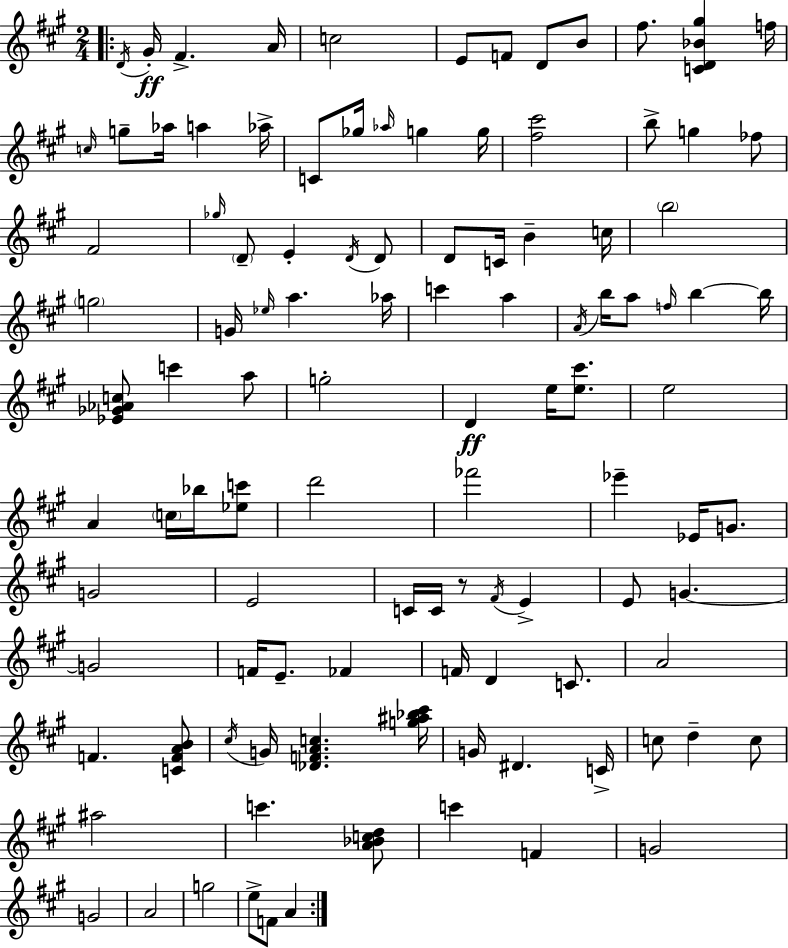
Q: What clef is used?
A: treble